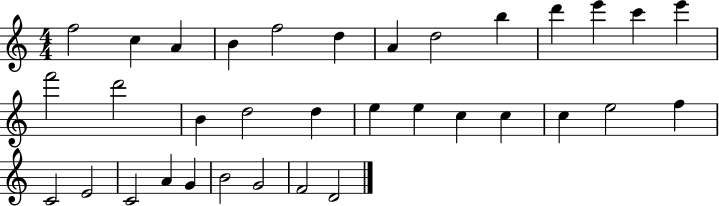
X:1
T:
M:4/4
L:1/8
K:C
f4 c2 A2 | B2 f4 d2 | A2 d4 b2 | d'2 e'2 c'2 e'2 |
f'4 d'4 | B2 d4 d2 | e2 e2 c2 c2 | c2 e4 f2 |
C4 E4 | C4 A2 G2 | B4 G4 | F4 D4 |]